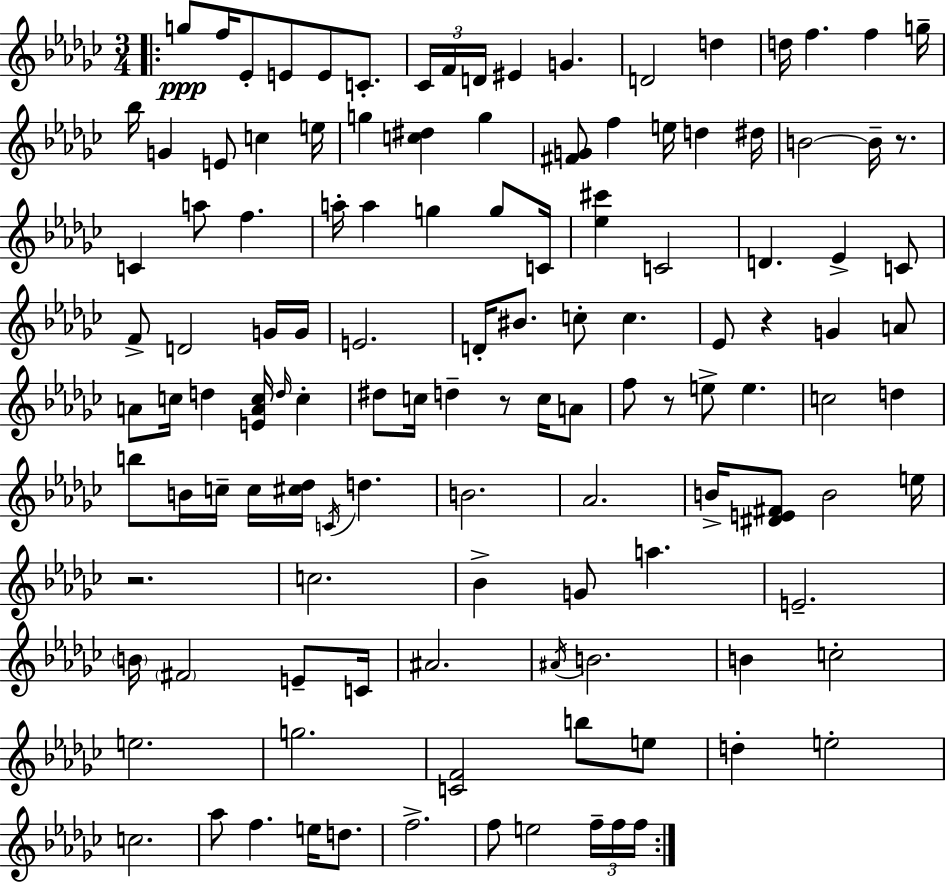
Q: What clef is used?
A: treble